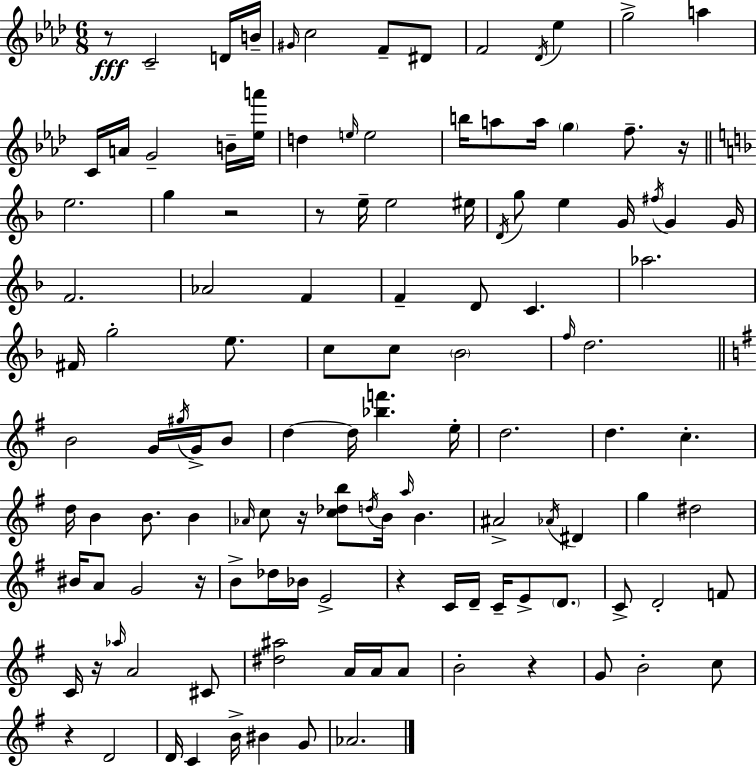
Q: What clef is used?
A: treble